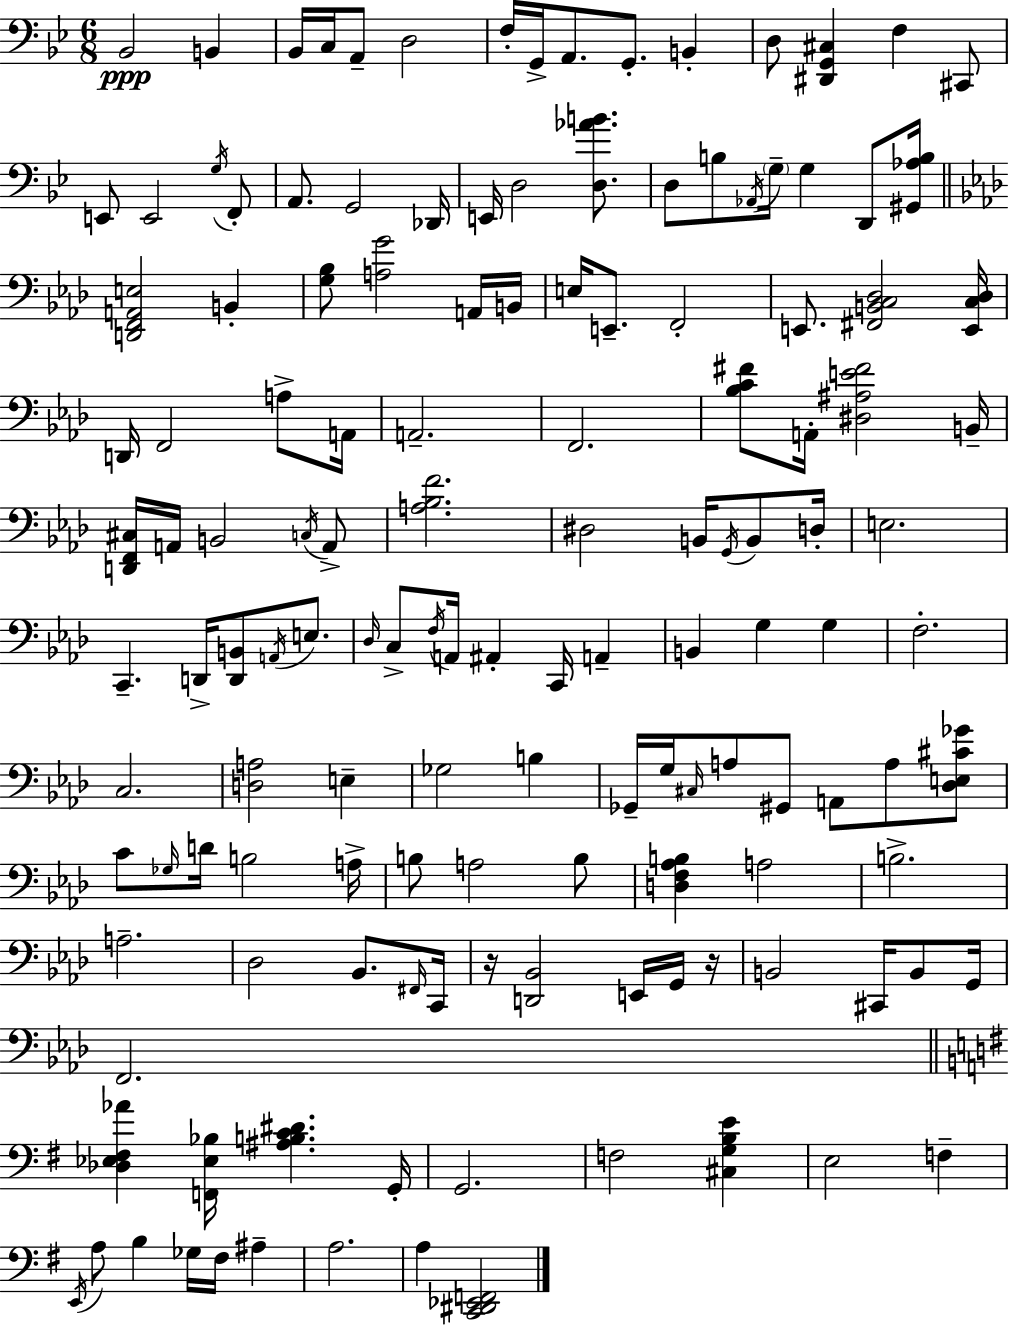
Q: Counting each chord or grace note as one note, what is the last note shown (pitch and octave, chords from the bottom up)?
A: [C2,D#2,Eb2,F2]